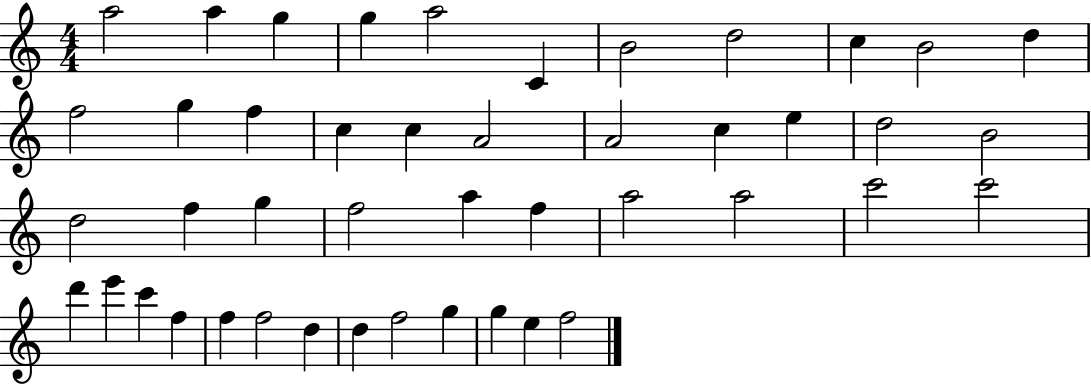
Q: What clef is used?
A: treble